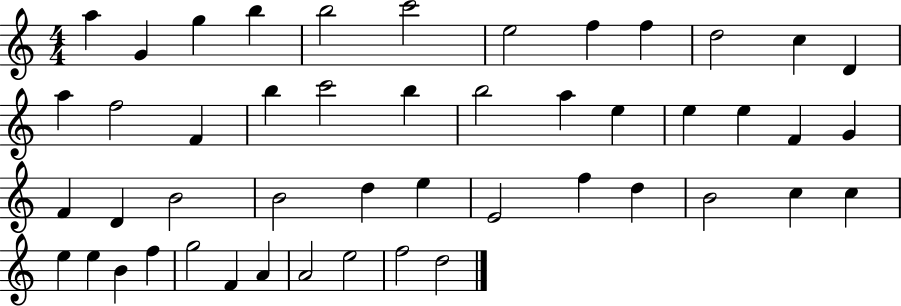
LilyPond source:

{
  \clef treble
  \numericTimeSignature
  \time 4/4
  \key c \major
  a''4 g'4 g''4 b''4 | b''2 c'''2 | e''2 f''4 f''4 | d''2 c''4 d'4 | \break a''4 f''2 f'4 | b''4 c'''2 b''4 | b''2 a''4 e''4 | e''4 e''4 f'4 g'4 | \break f'4 d'4 b'2 | b'2 d''4 e''4 | e'2 f''4 d''4 | b'2 c''4 c''4 | \break e''4 e''4 b'4 f''4 | g''2 f'4 a'4 | a'2 e''2 | f''2 d''2 | \break \bar "|."
}